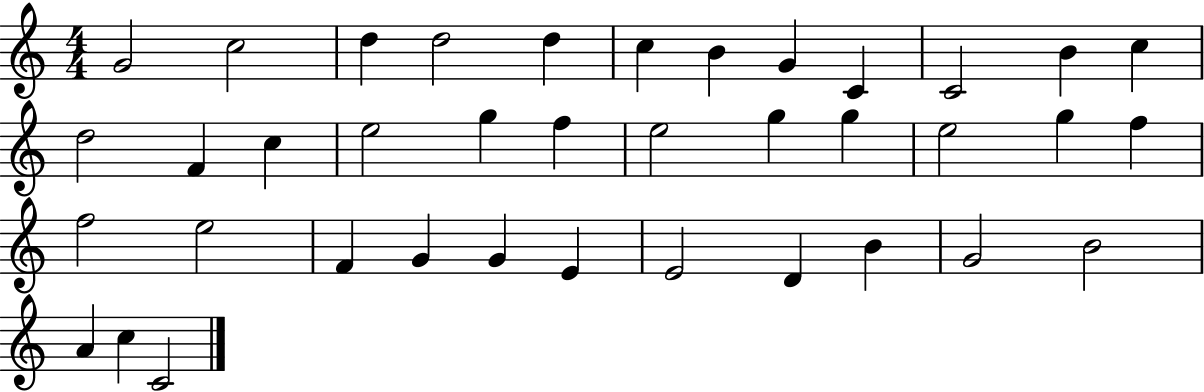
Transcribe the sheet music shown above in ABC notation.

X:1
T:
M:4/4
L:1/8
K:C
G4 c4 | d2 d4 d2 | c2 B2 G2 C2 | C4 B2 c2 |
d4 F2 c2 | e4 g2 f2 | e4 g2 g2 | e4 g2 f2 |
f4 e4 | F2 G2 G2 E2 | E4 D2 B2 | G4 B4 |
A2 c2 C4 |]